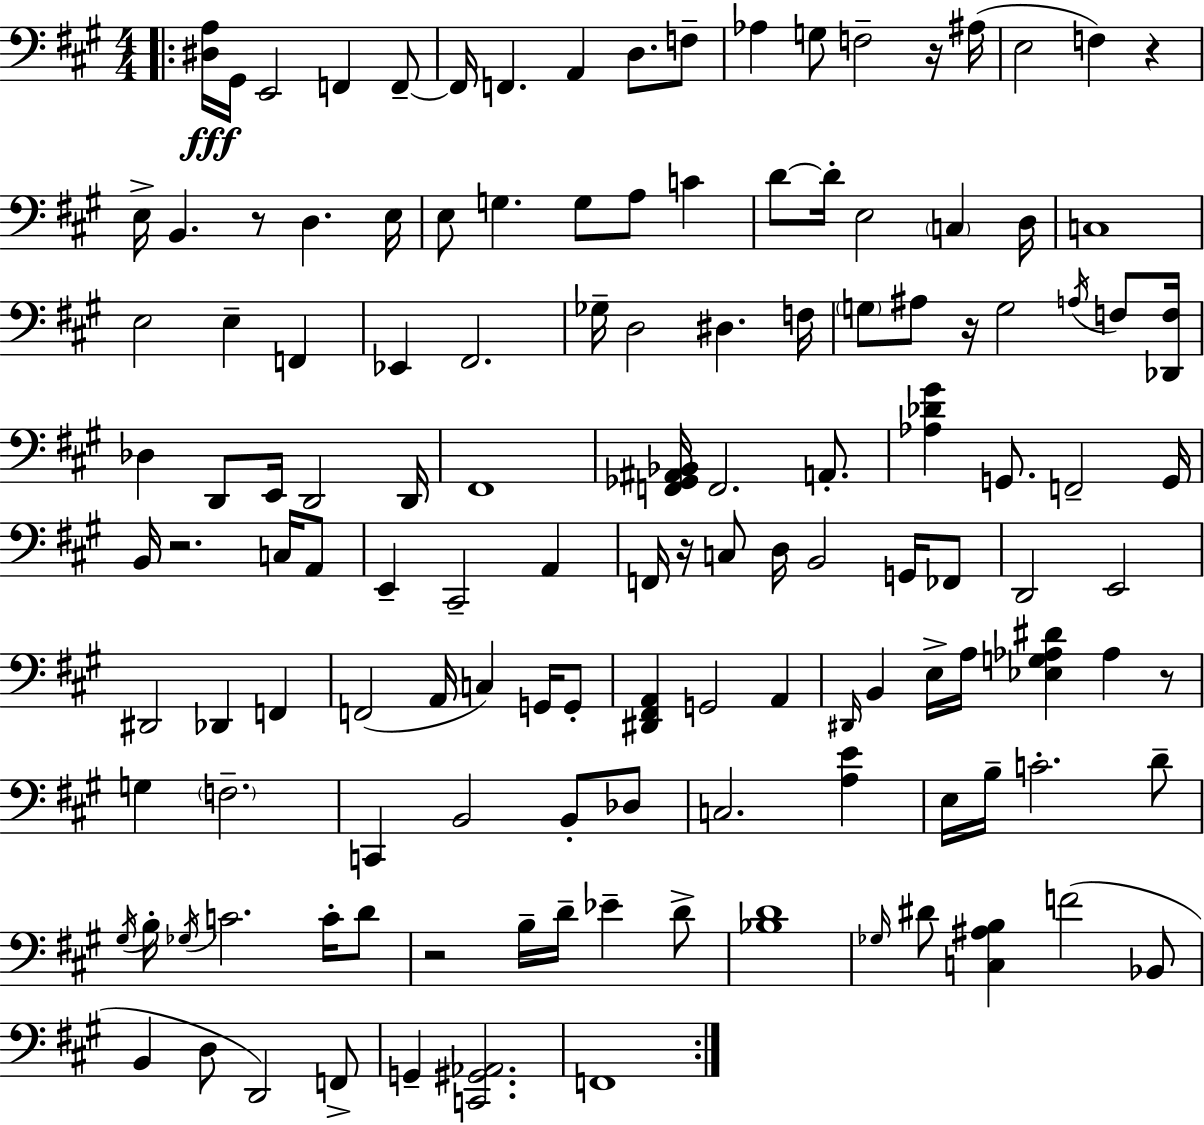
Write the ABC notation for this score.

X:1
T:
M:4/4
L:1/8
K:A clef=bass
|: !fff![^D,A,]/2 G,,/2 E,,4 =F,,2 !tenuto!=F,,- | =F,,/2 =F,,3 A,,2 D,3/2 !tenuto!=F, | _A,2 =G, !tenuto!=F,4 z/2 (^A,/2 | E,4 =F,2) z2 |
!accent!E,/2 B,,3 z D,3 E,/2 | E, =G,3 =G, A, =C2 | D- .D/2 E,4 =C,2 D,/2 | =C,8 |
E,4 !tenuto!E,2 =F,,2 | _E,,2 F,,6 | !tenuto!_G,/2 D,4 ^D,3 =F,/2 | =G, ^A, z/2 =G,4 {/=A,/2} =F, [_D,,=F,]/2 |
_D,2 =D,, E,,/2 =D,,4 =D,,/2 | F,,8 | [=F,,_G,,^A,,_B,,]/2 =F,,6 .=A,,3/2 | [_A,_DG]2 =G,,3/2 !tenuto!=F,,4 =G,,/2 |
B,,/2 z6 =C,/2 A,, | !tenuto!E,,2 !tenuto!C,,4 A,,2 | =F,,/2 z/2 =C, D,/2 B,,4 =G,,/2 _F,, | D,,4 E,,4 |
^D,,4 _D,,2 =F,,2 | (=F,,4 A,,/2 =C,2) =G,,/2 .=G,, | [^D,,F,,A,,]2 =G,,4 A,,2 | {^D,,/2} B,,2 !accent!E,/2 A,/2 [_E,=G,_A,^D]2 _A,2 z |
=G,2 !tenuto!=F,6 | =C,,2 B,,4 .B,, _D, | =C,6 [A,E]2 | E,/2 !tenuto!B,/2 .=C6 !tenuto!D |
{/G,/2} .B,/2 {/_G,/2} =C6 .=C/2 D | z4 !tenuto!B,/2 !tenuto!D/2 !tenuto!_E2 !accent!D | [_B,D]8 | {_G,/2} ^D [=C,^A,B,]2 (=F4 _B,, |
B,,2 D, D,,4) !accent!=F,, | !tenuto!=G,,2 [=C,,^G,,_A,,]6 | =F,,8 :|